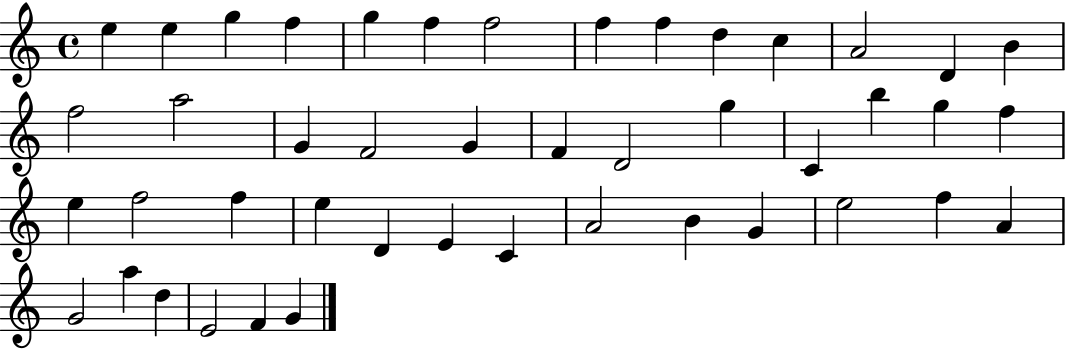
E5/q E5/q G5/q F5/q G5/q F5/q F5/h F5/q F5/q D5/q C5/q A4/h D4/q B4/q F5/h A5/h G4/q F4/h G4/q F4/q D4/h G5/q C4/q B5/q G5/q F5/q E5/q F5/h F5/q E5/q D4/q E4/q C4/q A4/h B4/q G4/q E5/h F5/q A4/q G4/h A5/q D5/q E4/h F4/q G4/q